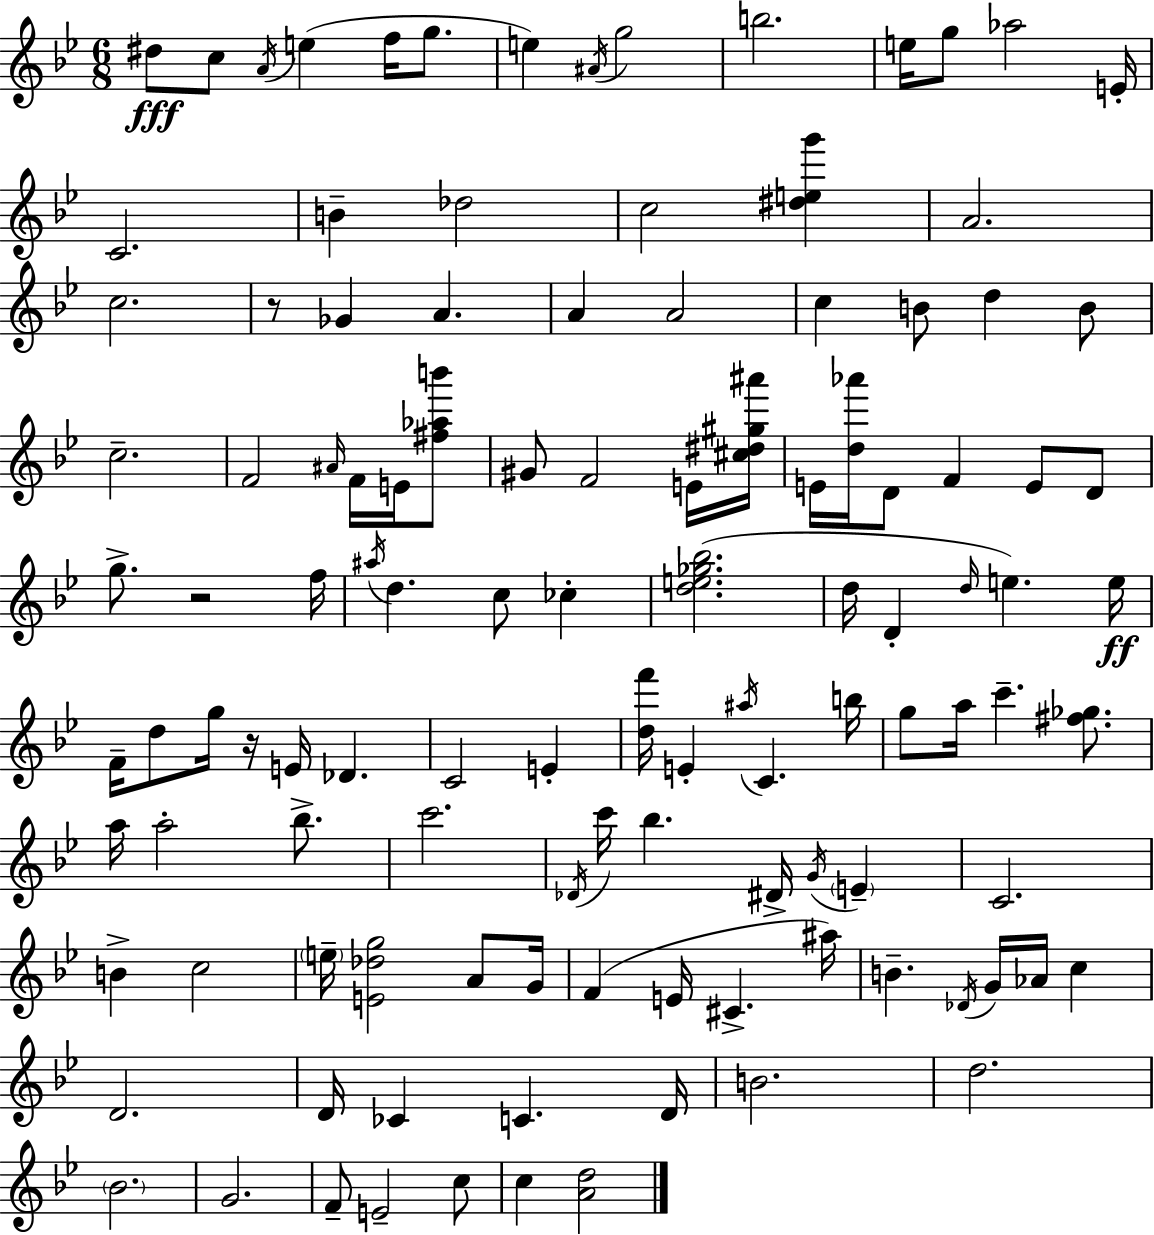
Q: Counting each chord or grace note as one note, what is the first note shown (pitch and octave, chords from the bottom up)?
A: D#5